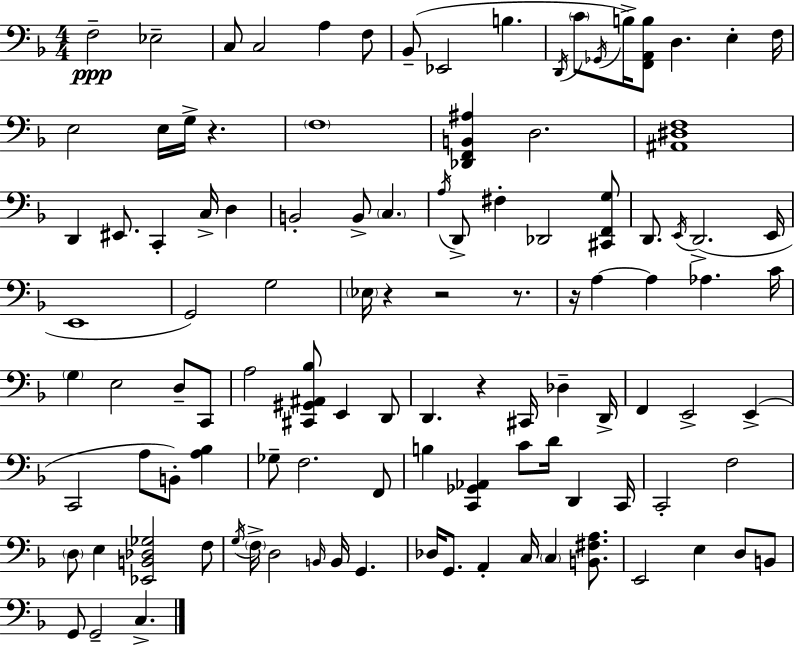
X:1
T:
M:4/4
L:1/8
K:F clef=bass
!ppp!!tenuto!F,4 !tenuto!_E,4 | C, C,4 A,2 F, | (!tenuto!B,, _E,,4 =B,3 | {/D,,/2} C {/_G,,/2} !accent!=B,/2) [F,,A,,=B,] D,3 .E,2 F,/2 |
E,4 E,/2 !accent!G,/2 z3 | F,8 | [_D,,F,,=B,,^A,]2 =D,6 | [^A,,^D,F,]8 |
D,,2 ^E,,3/2 .C,,2 !accent!C,/2 D,2 | .=B,,4 !accent!=B,, C,3 | {/A,/2} !accent!D,, .^F,2 _D,,4 [^C,,=F,,G,] | D,,3/2 {/E,,/2} (!accent!D,,6 E,,/2 |
E,,8 | G,,4) G,4 | _E,/2 z2 z4 z3/2 | z/2 A,2- A,2 _A,3 C/2 |
G,2 E,4 !tenuto!D, C,, | A,4 [^C,,^G,,^A,,B,] E,,2 D,, | D,,3 z2 ^C,,/2 !tenuto!_D,2 !accent!=D,,/2 | F,,2 !accent!E,,4 (!accent!E,,2 |
C,,4 A, .=B,,) [A,_B,]2 | !tenuto!_G, F,6 F,, | =B,2 [C,,_G,,_A,,]2 C D/2 D,,2 C,,/2 | .C,,4 F,4 |
D, E,2 [_E,,=B,,_D,_G,]4 F, | {/G,/2} !accent!F,/2 D,4 {=B,,/2} =B,,/2 G,,3 | _D,/2 G,,3/2 .A,,2 C,/2 C,2 [=B,,^F,A,]3/2 | E,,4 E,2 D, =B,, |
G,, !tenuto!G,,4 !accent!C,3 |]